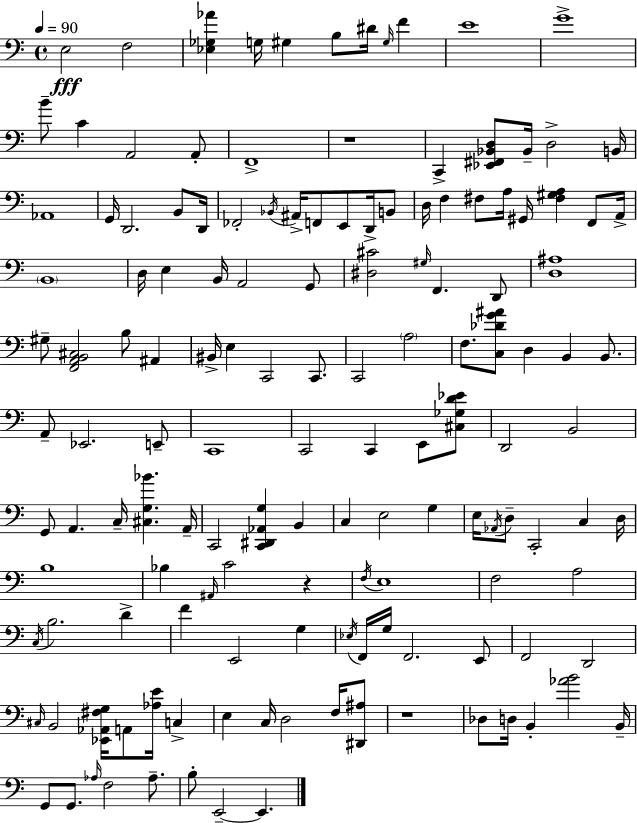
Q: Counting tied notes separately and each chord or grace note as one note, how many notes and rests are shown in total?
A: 142